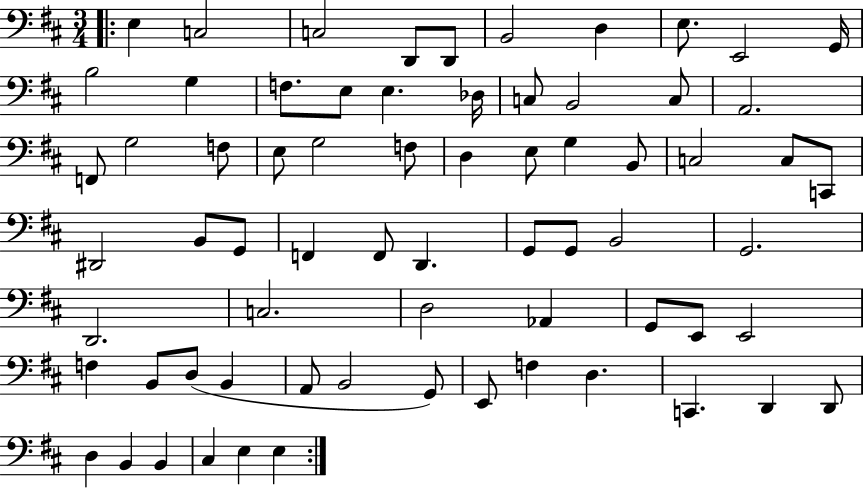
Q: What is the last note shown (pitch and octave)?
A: E3